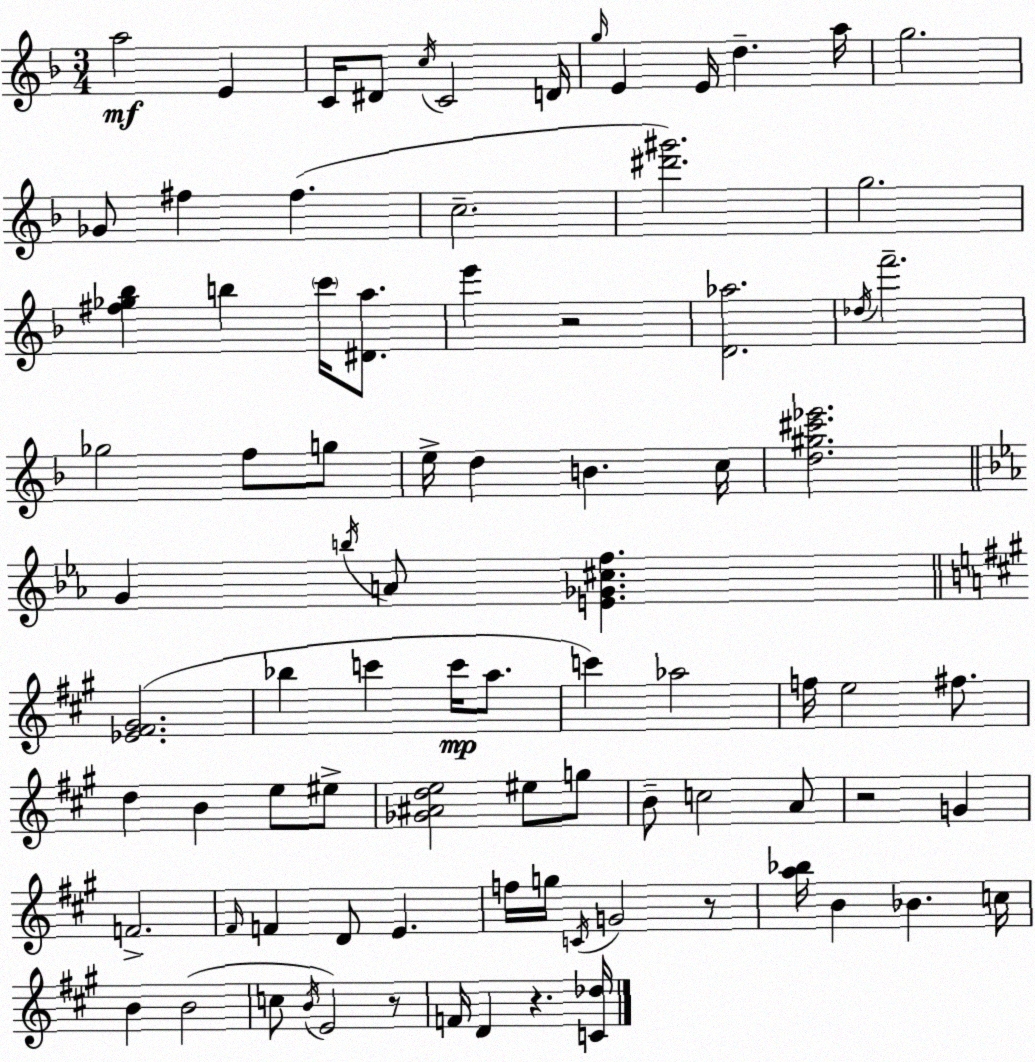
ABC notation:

X:1
T:
M:3/4
L:1/8
K:Dm
!mf!a4 E2 | C/2 ^D {/c/2} C4 =D/2 | {g/2} E2 E/2 !tenuto!d3 a/2 | g6 |
_G ^f2 (^f3 | !tenuto!c6 | [^d'^g']6) | g6 |
[^f_gb]2 =b2 c'/2 [^Da]3/2 | e'2 z4 | [D_a]6 | {/_d/2} !tenuto!f'6 |
_g4 f =g | !accent!e/2 d2 =B3 c/2 | [d^g^c'_e']6 ||
K:Cm
G2 {/=b/2} =A [=E_G^cf]3 ||
K:A
([_EFG]6 | _b2 =c'2 !mp!=c'/2 a3/2 | =c'2) _a4 | =f/2 e4 ^f3/2 |
d2 B2 e !accent!^e | [_G^Ade]4 ^e =g | !tenuto!B =c4 A | z4 =G2 |
!accent!=F6 | {F/2} =F2 D E3 | =f/2 =g/2 {/=C/2} =G4 z | [a_b]/2 =B2 _B3 =c/2 |
B2 (B4 | =c {/B/2} E4) z | =F/2 D2 z3 [=C_d]/2 |]